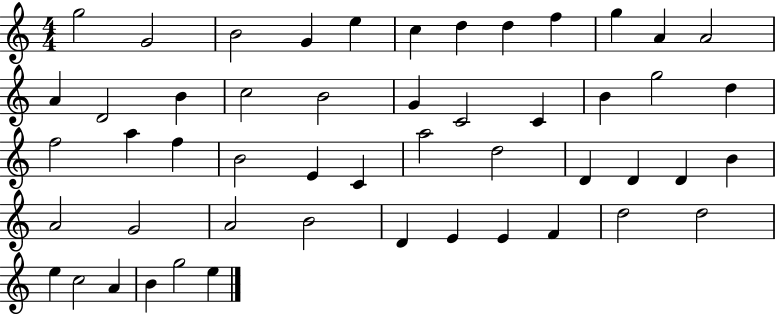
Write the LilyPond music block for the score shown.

{
  \clef treble
  \numericTimeSignature
  \time 4/4
  \key c \major
  g''2 g'2 | b'2 g'4 e''4 | c''4 d''4 d''4 f''4 | g''4 a'4 a'2 | \break a'4 d'2 b'4 | c''2 b'2 | g'4 c'2 c'4 | b'4 g''2 d''4 | \break f''2 a''4 f''4 | b'2 e'4 c'4 | a''2 d''2 | d'4 d'4 d'4 b'4 | \break a'2 g'2 | a'2 b'2 | d'4 e'4 e'4 f'4 | d''2 d''2 | \break e''4 c''2 a'4 | b'4 g''2 e''4 | \bar "|."
}